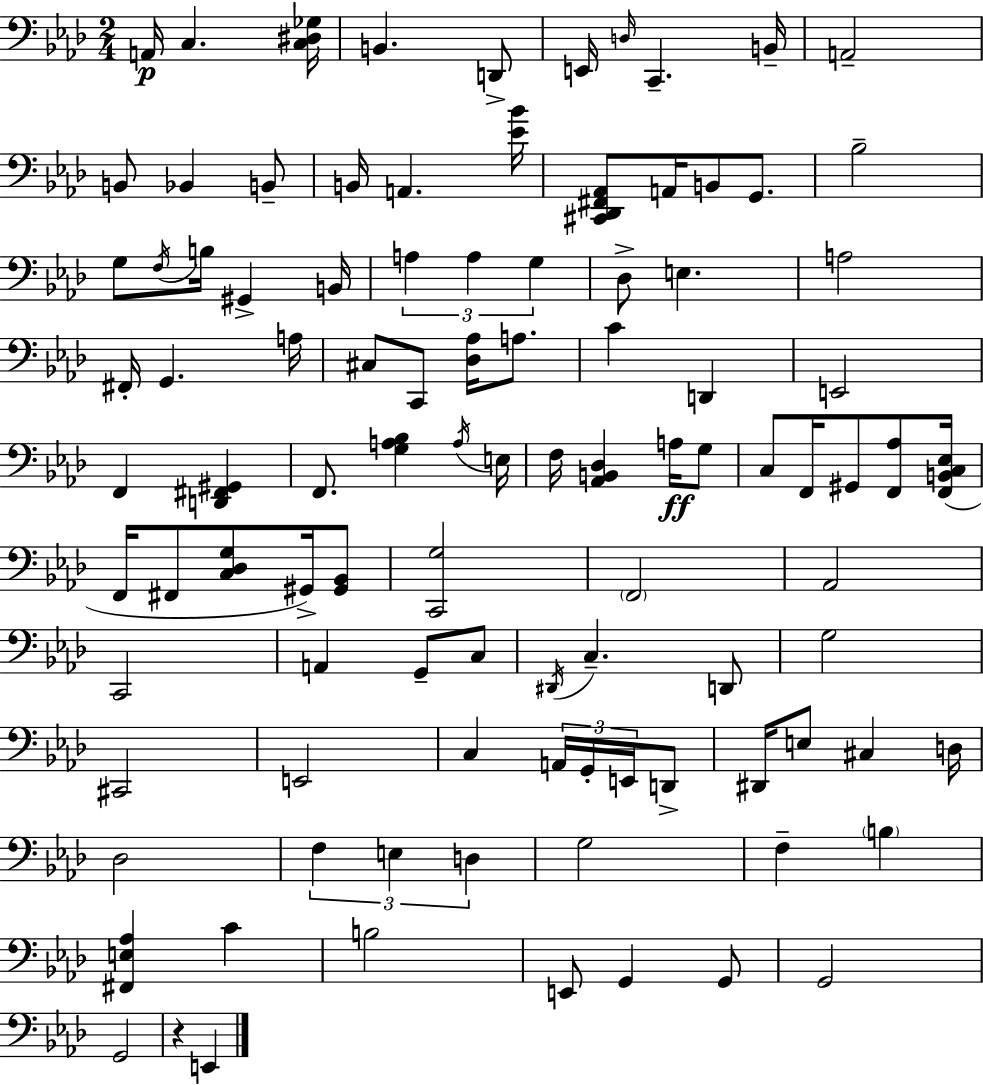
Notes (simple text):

A2/s C3/q. [C3,D#3,Gb3]/s B2/q. D2/e E2/s {D3/s} C2/q. B2/s A2/h B2/e Bb2/q B2/e B2/s A2/q. [Eb4,Bb4]/s [C#2,Db2,F#2,Ab2]/e A2/s B2/e G2/e. Bb3/h G3/e {F3/s} B3/s G#2/q B2/s 3(A3/q A3/q G3/q) Db3/e E3/q. A3/h F#2/s G2/q. A3/s C#3/e C2/e [Db3,Ab3]/s A3/e. C4/q D2/q E2/h F2/q [D2,F#2,G#2]/q F2/e. [G3,A3,Bb3]/q {A3/s} E3/s F3/s [Ab2,B2,Db3]/q A3/s G3/e C3/e F2/s G#2/e [F2,Ab3]/e [F2,B2,C3,Eb3]/s F2/s F#2/e [C3,Db3,G3]/e G#2/s [G#2,Bb2]/e [C2,G3]/h F2/h Ab2/h C2/h A2/q G2/e C3/e {D#2/s} C3/q. D2/e G3/h C#2/h E2/h C3/q 3(A2/s G2/s E2/s) D2/e D#2/s E3/e C#3/q D3/s Db3/h 3(F3/q E3/q D3/q) G3/h F3/q B3/q [F#2,E3,Ab3]/q C4/q B3/h E2/e G2/q G2/e G2/h G2/h R/q E2/q